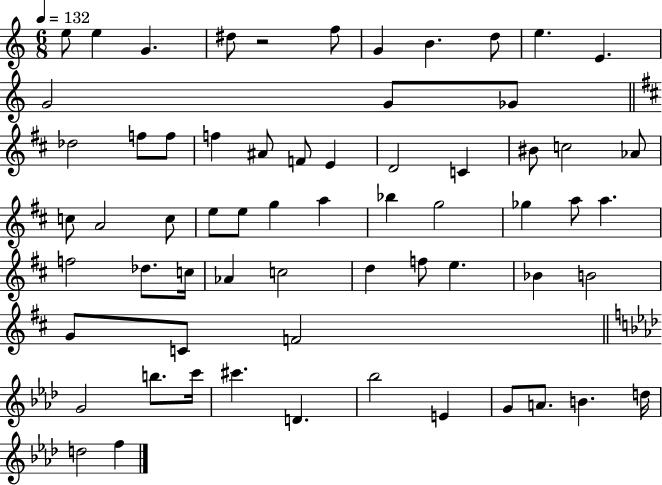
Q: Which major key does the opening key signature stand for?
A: C major